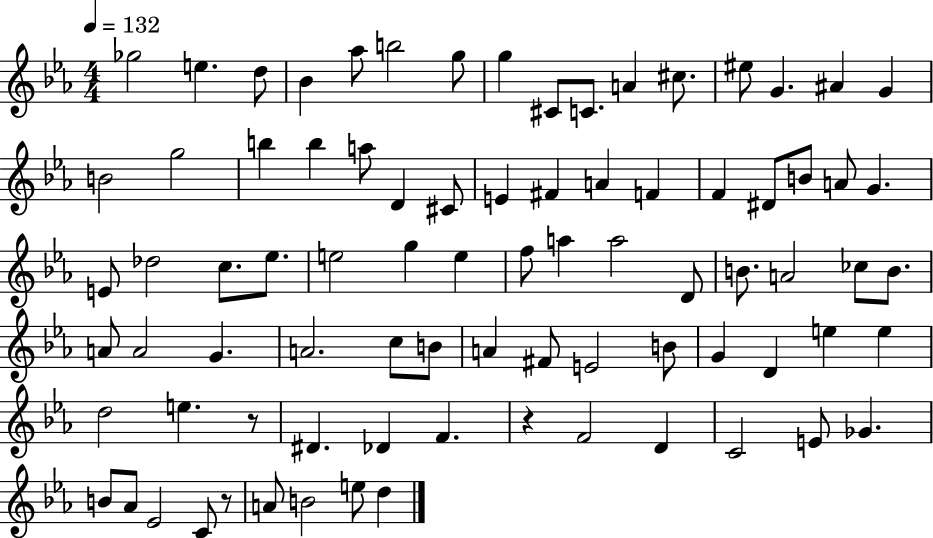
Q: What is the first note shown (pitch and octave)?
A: Gb5